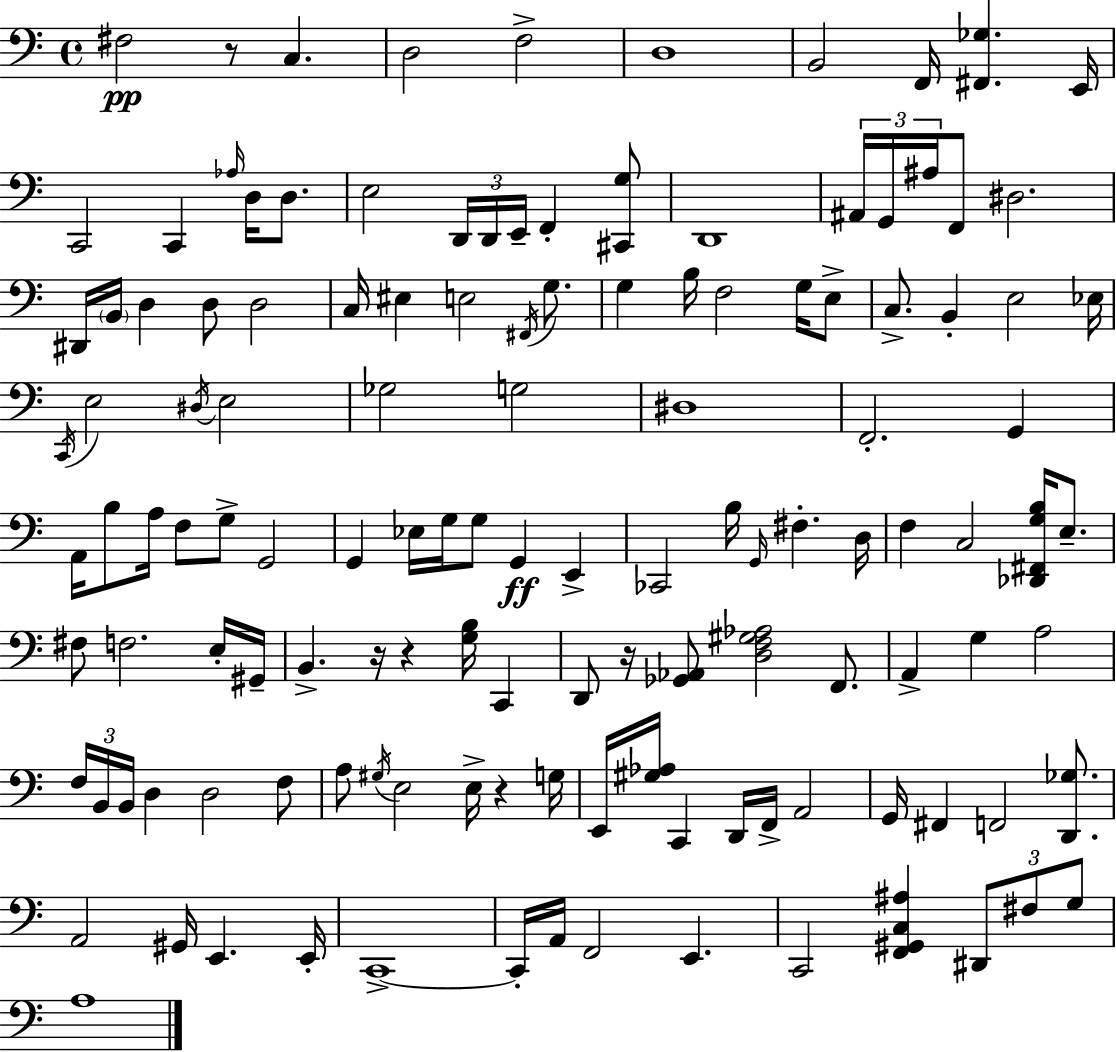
X:1
T:
M:C
L:1/8
K:C clef=bass
!pp!^F,4 z C,3 | D,4 !accent!F,4 | D,8 | B,,4 F,,/2 [^F,,_G,]3 E,,/2 |
C,,4 C,,2 {_A,/2} D,/2 D,3/2 | E,4 (3D,,/2 D,,/2 !tenuto!E,,/2 .F,,2 [^C,,G,] | D,,8 | (3^A,,/2 G,,/2 ^A,/2 F,, ^D,6 |
^D,,/2 B,,/2 =D,2 =D, =D,4 | C,/2 ^E,2 =E,4 {/^F,,/2} G,3/2 | G,2 B,/2 F,4 G,/2 !accent!E, | !accent!C,3/2 .B,,2 E,4 _E,/2 |
{/C,,/2} E,4 {/^D,/2} E,4 | _G,4 =G,4 | ^D,8 | .F,,6 G,,2 |
A,,/2 B, A,/2 F, !accent!G, G,,4 | G,,2 _E,/2 G,/2 G, !ff!G,,2 !accent!=E,,2 | _C,,4 B,/2 {G,,/2} .^F,3 D,/2 | F,2 C,4 [_D,,^F,,G,B,]/2 !tenuto!E,3/2 |
^F, =F,6 .E,/2 !tenuto!^G,,/2 | !accent!B,,3 z/2 z2 [G,B,]/2 C,,2 | D,, z/2 [_G,,_A,,] [D,F,^G,_A,]4 F,,3/2 | !accent!A,,2 G,2 A,4 |
(3F,/2 B,,/2 B,,/2 D,2 D,4 F, | A, {/^G,/2} E,4 !accent!E,/2 z2 =G,/2 | E,,/2 [^G,_A,]/2 C,,2 D,,/2 !accent!F,,/2 =A,,4 | G,,/2 ^F,,2 =F,,4 [D,,_G,]3/2 |
A,,4 ^G,,/2 E,,3 .E,,/2 | !accent!C,,8- | .C,,/2 A,,/2 F,,4 E,,3 | C,,4 [F,,^G,,C,^A,]2 (3^D,, ^F, =G, |
A,8 |]